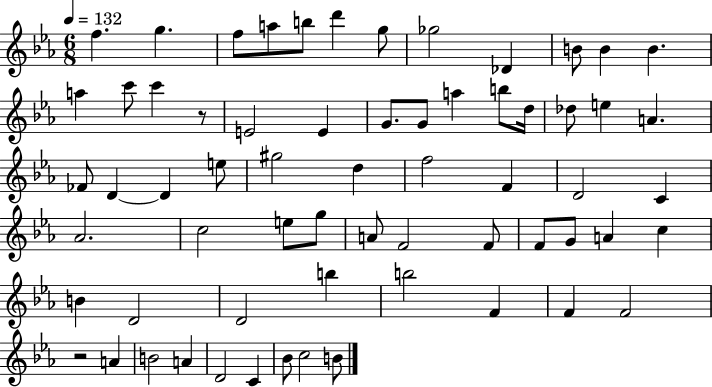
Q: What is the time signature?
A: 6/8